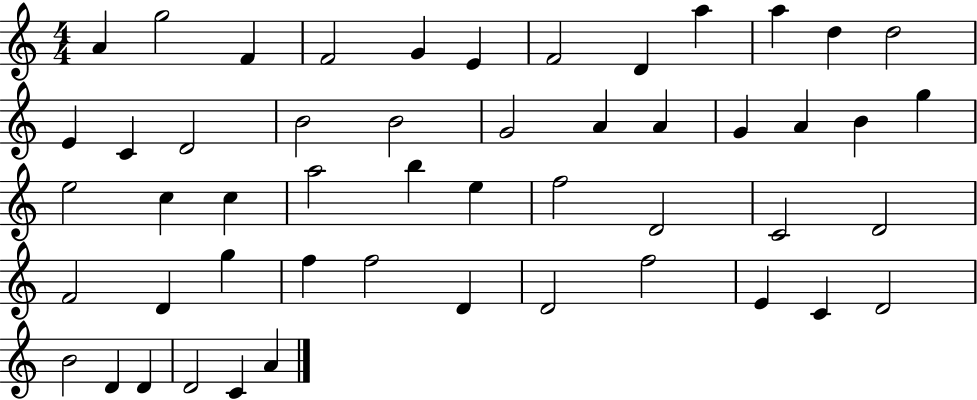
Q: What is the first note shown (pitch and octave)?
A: A4